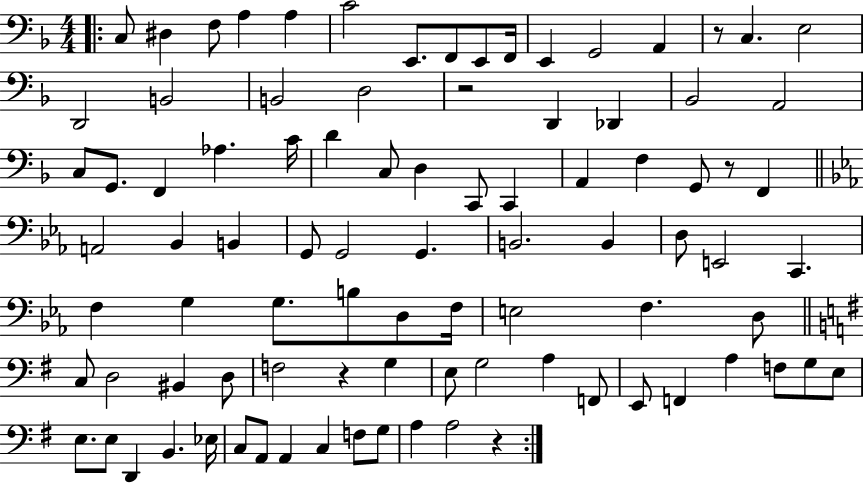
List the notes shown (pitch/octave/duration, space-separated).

C3/e D#3/q F3/e A3/q A3/q C4/h E2/e. F2/e E2/e F2/s E2/q G2/h A2/q R/e C3/q. E3/h D2/h B2/h B2/h D3/h R/h D2/q Db2/q Bb2/h A2/h C3/e G2/e. F2/q Ab3/q. C4/s D4/q C3/e D3/q C2/e C2/q A2/q F3/q G2/e R/e F2/q A2/h Bb2/q B2/q G2/e G2/h G2/q. B2/h. B2/q D3/e E2/h C2/q. F3/q G3/q G3/e. B3/e D3/e F3/s E3/h F3/q. D3/e C3/e D3/h B#2/q D3/e F3/h R/q G3/q E3/e G3/h A3/q F2/e E2/e F2/q A3/q F3/e G3/e E3/e E3/e. E3/e D2/q B2/q. Eb3/s C3/e A2/e A2/q C3/q F3/e G3/e A3/q A3/h R/q